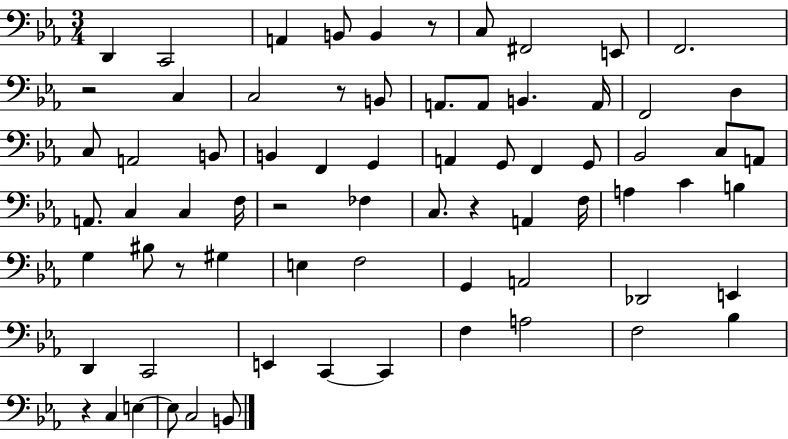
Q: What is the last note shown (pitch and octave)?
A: B2